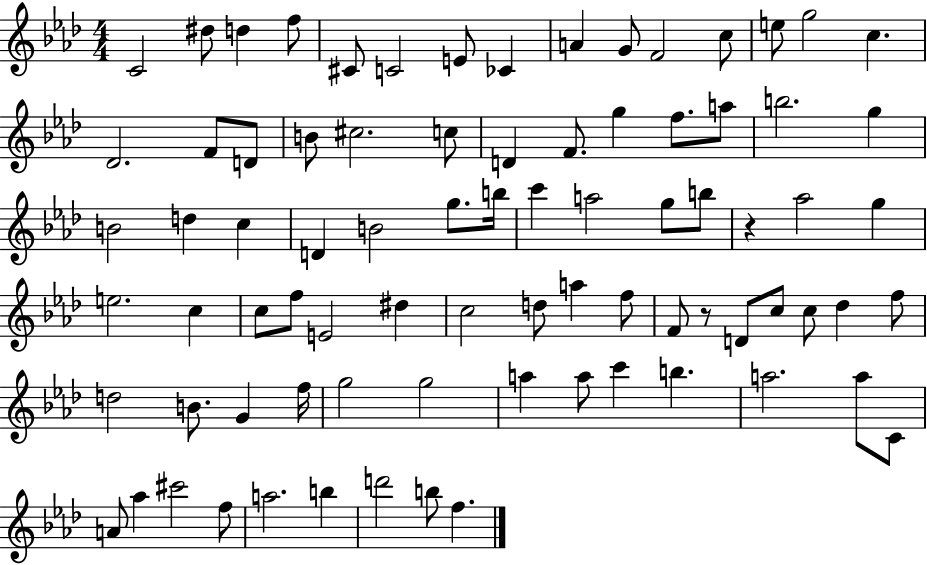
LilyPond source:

{
  \clef treble
  \numericTimeSignature
  \time 4/4
  \key aes \major
  c'2 dis''8 d''4 f''8 | cis'8 c'2 e'8 ces'4 | a'4 g'8 f'2 c''8 | e''8 g''2 c''4. | \break des'2. f'8 d'8 | b'8 cis''2. c''8 | d'4 f'8. g''4 f''8. a''8 | b''2. g''4 | \break b'2 d''4 c''4 | d'4 b'2 g''8. b''16 | c'''4 a''2 g''8 b''8 | r4 aes''2 g''4 | \break e''2. c''4 | c''8 f''8 e'2 dis''4 | c''2 d''8 a''4 f''8 | f'8 r8 d'8 c''8 c''8 des''4 f''8 | \break d''2 b'8. g'4 f''16 | g''2 g''2 | a''4 a''8 c'''4 b''4. | a''2. a''8 c'8 | \break a'8 aes''4 cis'''2 f''8 | a''2. b''4 | d'''2 b''8 f''4. | \bar "|."
}